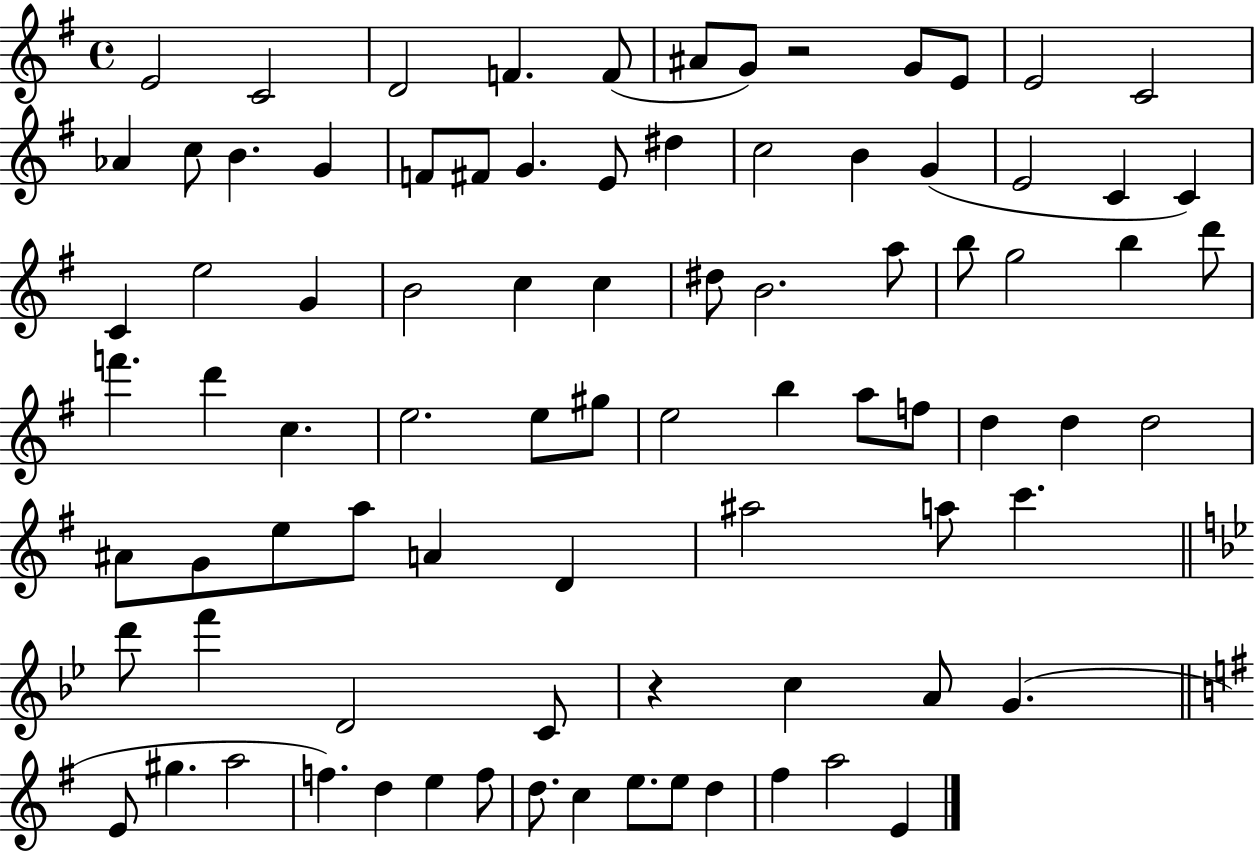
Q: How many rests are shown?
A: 2